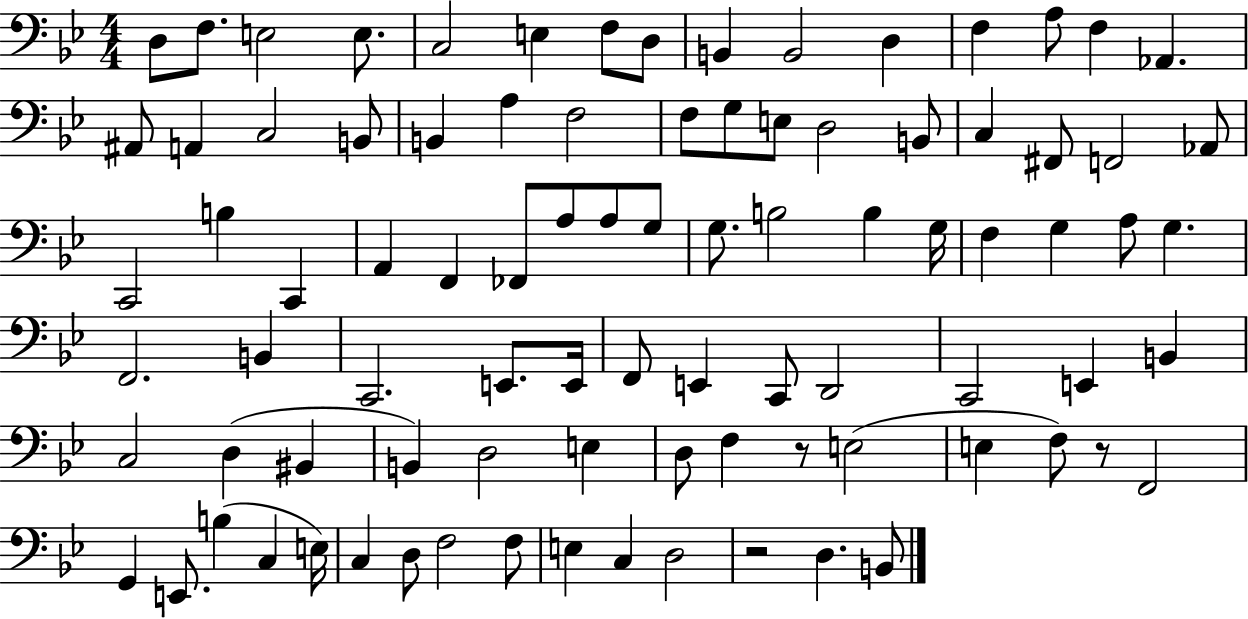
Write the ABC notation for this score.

X:1
T:
M:4/4
L:1/8
K:Bb clef=bass
D, F,3/2 =E,4 =E,3/2 | C,4 =E,2 F, D, | =B,,2 =B,,4 D,2 | F,2 A, F,2 _A,,3 |
^A,, =A,,2 C,4 =B,, | =B,,2 A,2 F,4 | F, G, =E, D,4 =B,, | C,2 ^F,, =F,,4 _A,, |
C,,4 =B,2 C,,2 | A,,2 F,,2 _F,, A, A, G, | G,3/2 =B,4 =B,2 G,/2 | F,2 G,2 A, G,3 |
F,,6 =B,,2 | C,,6 =E,,3/2 =E,,/2 | F,, =E,,2 C,, D,,4 | C,,4 =E,,2 =B,,2 |
C,4 (D,2 ^B,,2 | =B,,2) D,4 =E,2 | D, F,2 z (=E,4 | =E,2 F,) z F,,4 |
G,,2 =E,,3/2 (=B,2 C,2 =E,/2) | C,2 D, F,4 F, | =E,2 C,2 D,4 | z4 D,3 =B,, |]